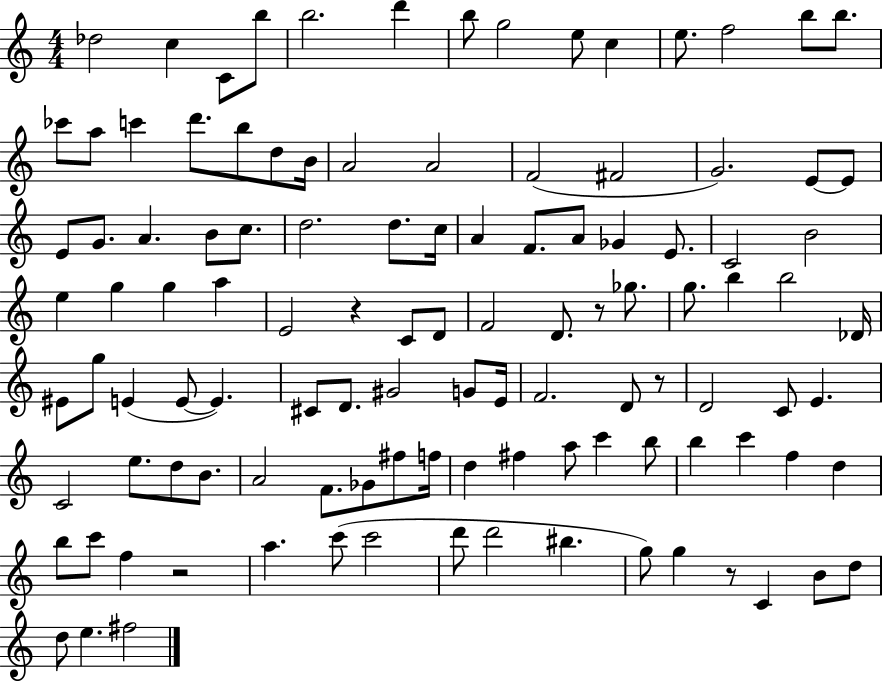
Db5/h C5/q C4/e B5/e B5/h. D6/q B5/e G5/h E5/e C5/q E5/e. F5/h B5/e B5/e. Cb6/e A5/e C6/q D6/e. B5/e D5/e B4/s A4/h A4/h F4/h F#4/h G4/h. E4/e E4/e E4/e G4/e. A4/q. B4/e C5/e. D5/h. D5/e. C5/s A4/q F4/e. A4/e Gb4/q E4/e. C4/h B4/h E5/q G5/q G5/q A5/q E4/h R/q C4/e D4/e F4/h D4/e. R/e Gb5/e. G5/e. B5/q B5/h Db4/s E#4/e G5/e E4/q E4/e E4/q. C#4/e D4/e. G#4/h G4/e E4/s F4/h. D4/e R/e D4/h C4/e E4/q. C4/h E5/e. D5/e B4/e. A4/h F4/e. Gb4/e F#5/e F5/s D5/q F#5/q A5/e C6/q B5/e B5/q C6/q F5/q D5/q B5/e C6/e F5/q R/h A5/q. C6/e C6/h D6/e D6/h B#5/q. G5/e G5/q R/e C4/q B4/e D5/e D5/e E5/q. F#5/h